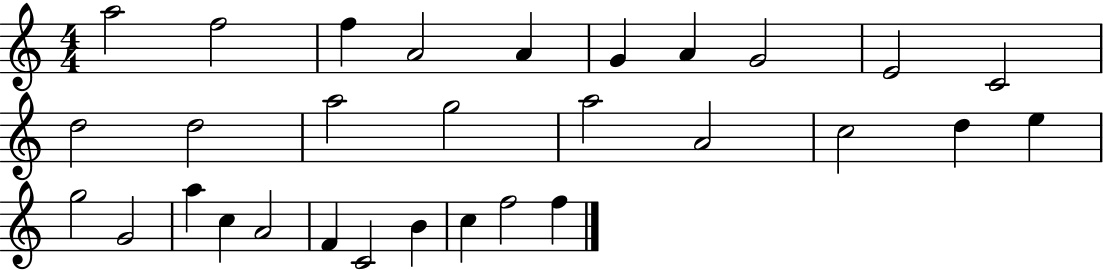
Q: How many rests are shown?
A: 0